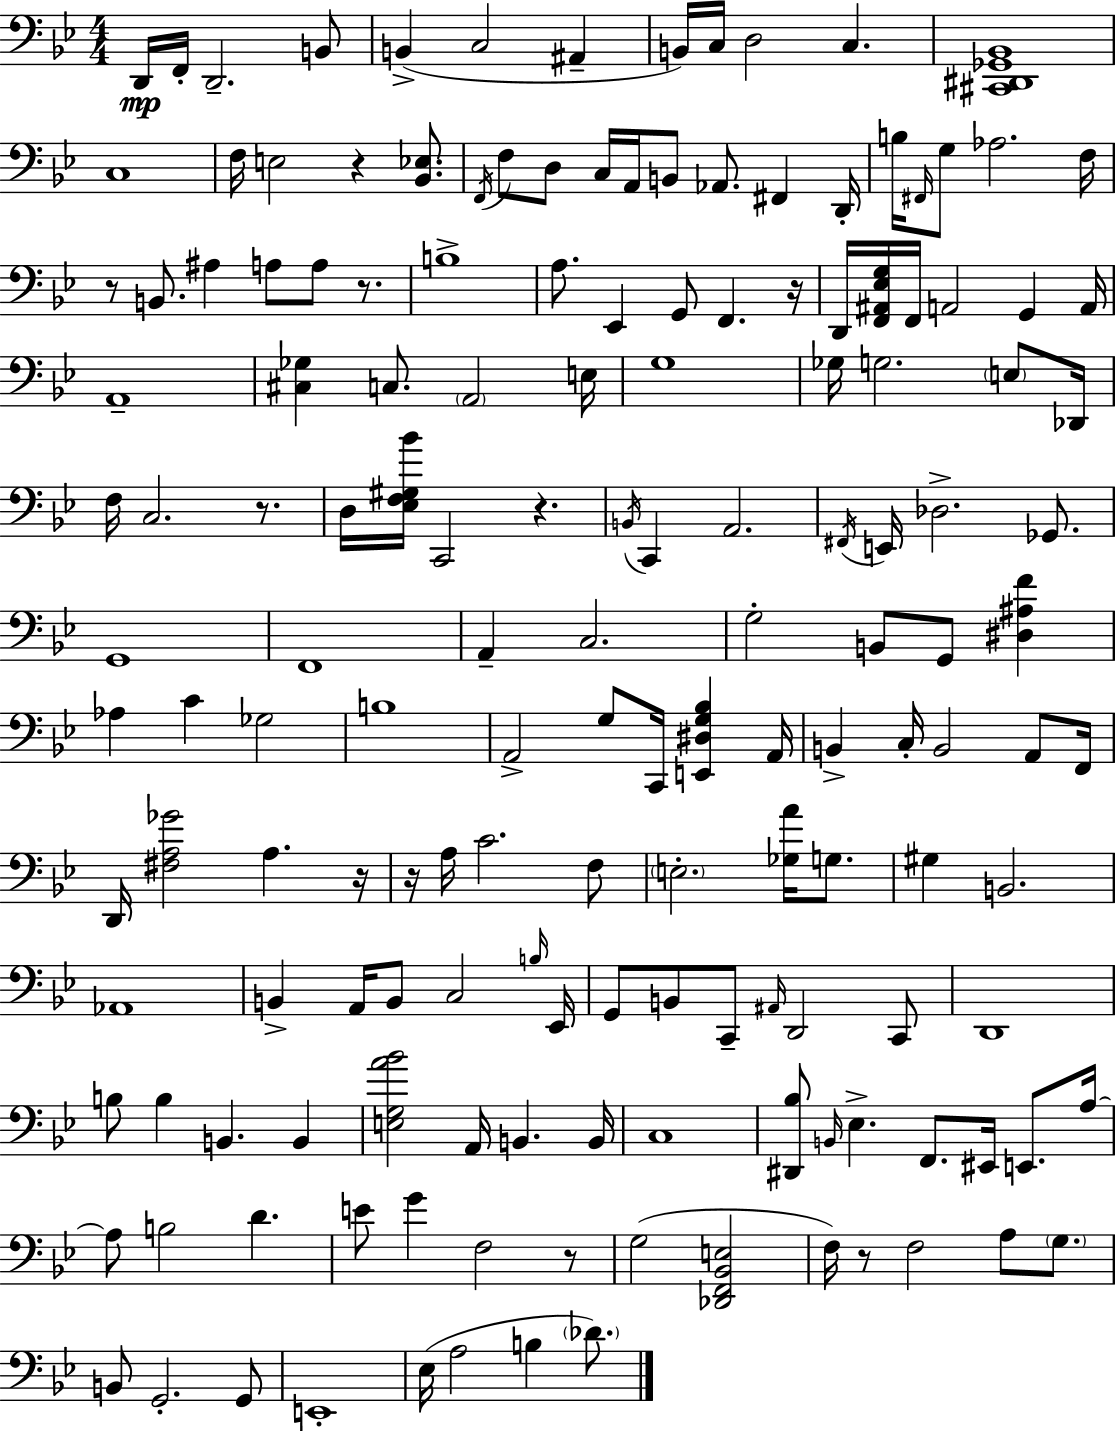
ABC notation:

X:1
T:
M:4/4
L:1/8
K:Bb clef=bass
!mp!D,,/2 .F,,/2 !tenuto!D,,6 =B,, | (!accent!=B,,2 C,4 !tenuto!^A,,2 | =B,,/2) C,/2 D,4 C,3 | [^C,,^D,,_G,,B,,]8 |
C,8 | F,/2 =E,4 z2 [B,,_E,]3/2 | {/F,,/2} F, D, C,/2 A,,/2 =B,, _A,,3/2 ^F,,2 .D,,/2 | =B,/2 {^F,,/2} G, _A,6 =F,/2 |
z =B,,3/2 ^A,2 =A, =A, z3/2 | !accent!=B,8 | A,3/2 E,,2 G,, F,,3 z/2 | D,,/2 [F,,^A,,E,G,]/2 F,,/2 =A,,4 G,,2 =A,,/2 |
!tenuto!A,,8 | [^C,_G,]2 =C,3/2 A,,4 =E,/2 | G,8 | _G,/2 =G,6 =E, _D,,/2 |
F,/2 C,6 z3/2 | D,/2 [E,F,^G,B]/2 C,,4 z3 | {/=B,,/2} C,,2 A,,6 | {/^F,,/2} =E,,/2 !accent!_D,6 _G,,3/2 |
G,,8 | F,,8 | !tenuto!A,,2 C,6 | .G,4 =B,, G,, [^D,^A,F]2 |
_A,2 C2 _G,4 | =B,8 | !accent!A,,4 G, C,,/2 [=E,,^D,G,B,]2 A,,/2 | !accent!=B,,2 .C,/2 =B,,4 A,, F,,/2 |
D,,/2 [^F,A,_G]4 A,3 z/2 | z/2 A,/2 C6 F, | .=E,6 [_G,A]/2 =G,3/2 | ^G,2 =B,,6 |
_A,,8 | !accent!=B,,2 A,,/2 =B,, C,4 {=B,/2} E,,/2 | G,, =B,, !tenuto!C,, {^A,,/2} D,,4 C,, | D,,8 |
=B, =B,2 =B,,3 =B,,2 | [=E,G,AB]4 A,,/2 =B,,3 =B,,/2 | C,8 | [^D,,B,] {=B,,/2} !accent!E,3 F,,3/2 ^E,,/2 =E,,3/2 A,/2- |
A, =B,4 D3 | =E G2 F,4 z | (G,4 [_D,,F,,B,,=E,]4 | F,/2) z F,4 A, G,3/2 |
=B,, .G,,6 G,, | .=E,,8 | (E,/2 A,4 =B,2 _D3/2) |]